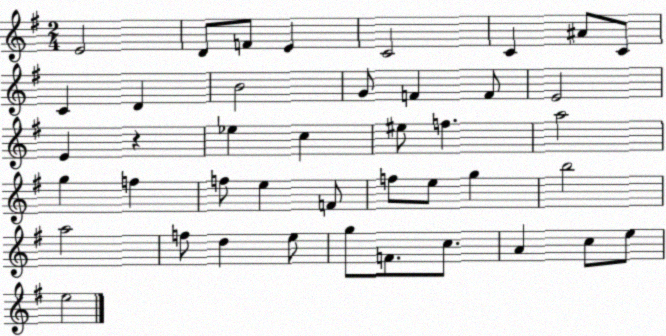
X:1
T:
M:2/4
L:1/8
K:G
E4 | D =F E2 | C4 | C2 ^A C |
C2 D2 | B4 | G =F2 =F | E4 |
E2 z2 | _e2 c2 | ^e =f3 | a4 |
g2 =f2 | =f e2 =F | =f e g2 | b4 |
a4 | =f d2 e | g =F3/2 c3/2 | A2 c e |
e4 |]